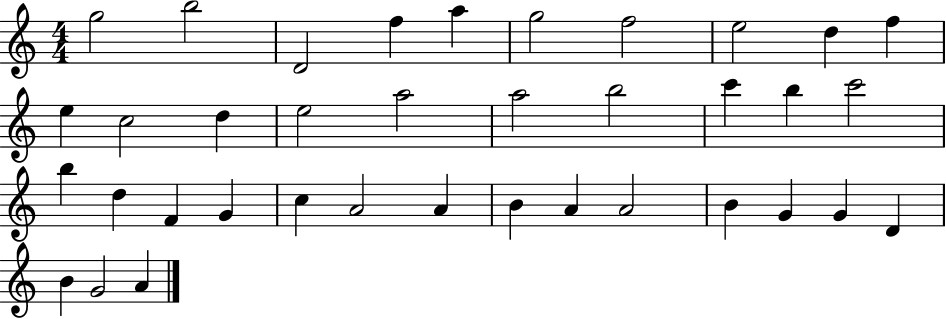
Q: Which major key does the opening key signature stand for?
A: C major